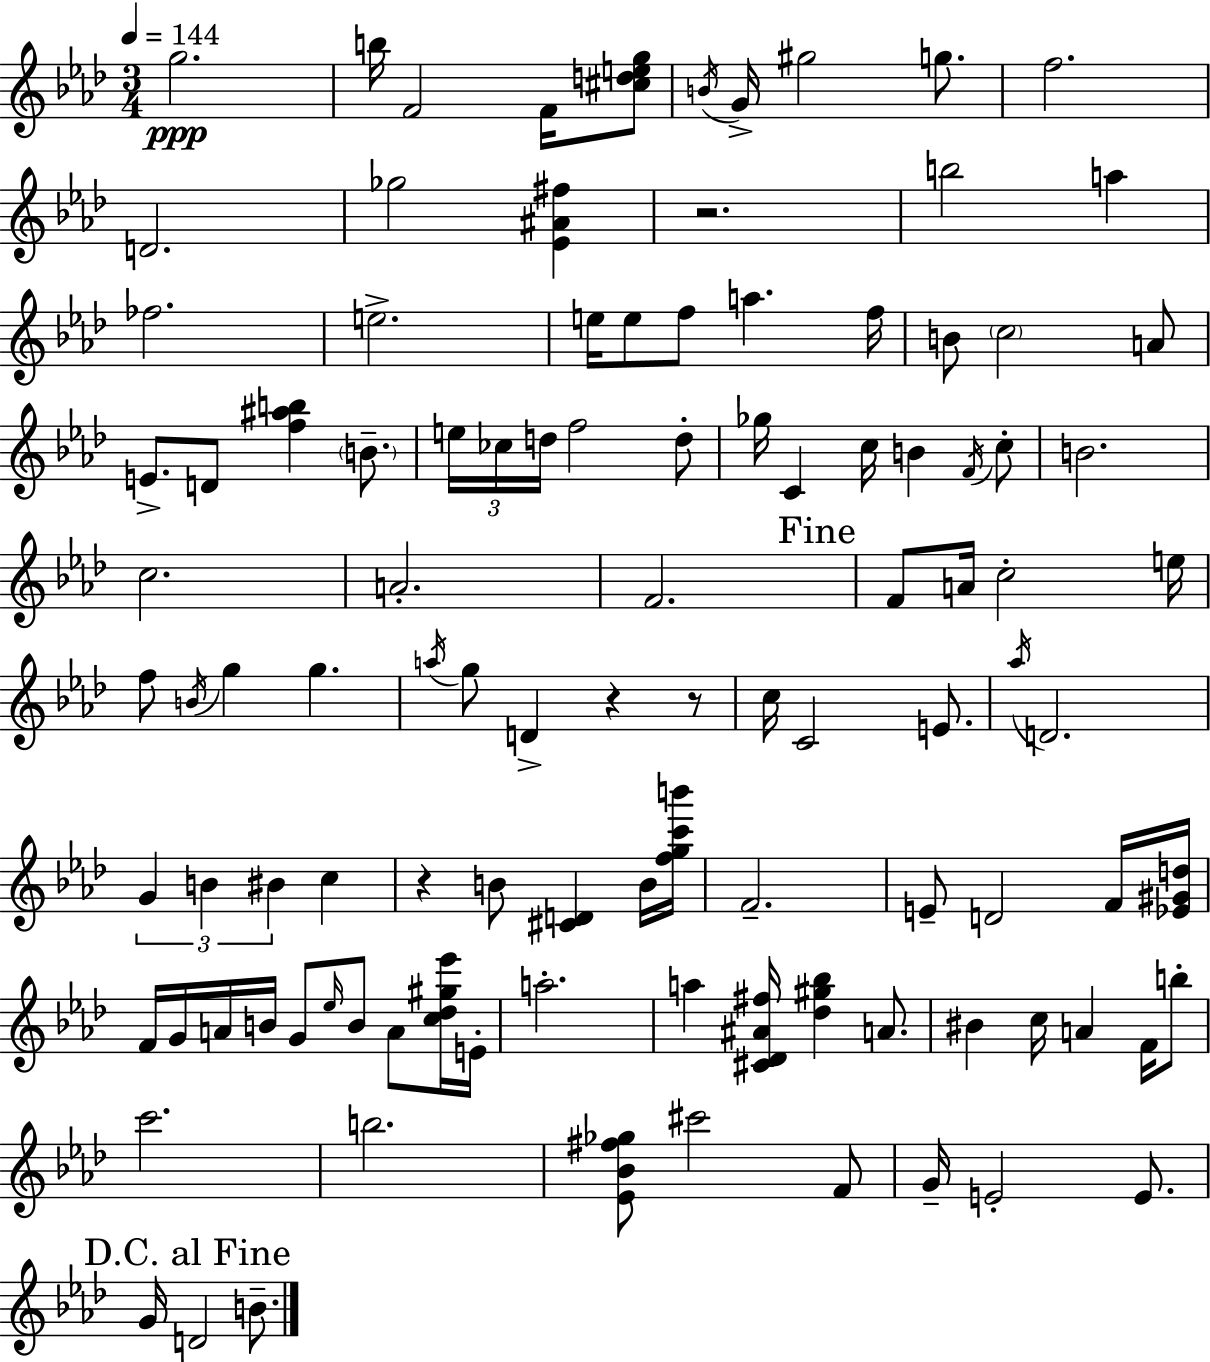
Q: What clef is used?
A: treble